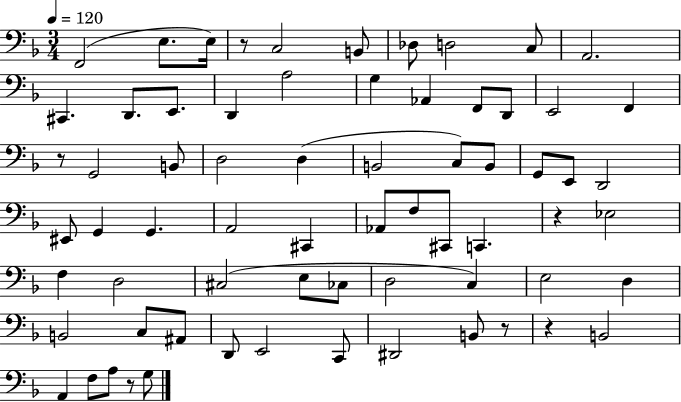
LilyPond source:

{
  \clef bass
  \numericTimeSignature
  \time 3/4
  \key f \major
  \tempo 4 = 120
  f,2( e8. e16) | r8 c2 b,8 | des8 d2 c8 | a,2. | \break cis,4. d,8. e,8. | d,4 a2 | g4 aes,4 f,8 d,8 | e,2 f,4 | \break r8 g,2 b,8 | d2 d4( | b,2 c8) b,8 | g,8 e,8 d,2 | \break eis,8 g,4 g,4. | a,2 cis,4 | aes,8 f8 cis,8 c,4. | r4 ees2 | \break f4 d2 | cis2( e8 ces8 | d2 c4) | e2 d4 | \break b,2 c8 ais,8 | d,8 e,2 c,8 | dis,2 b,8 r8 | r4 b,2 | \break a,4 f8 a8 r8 g8 | \bar "|."
}